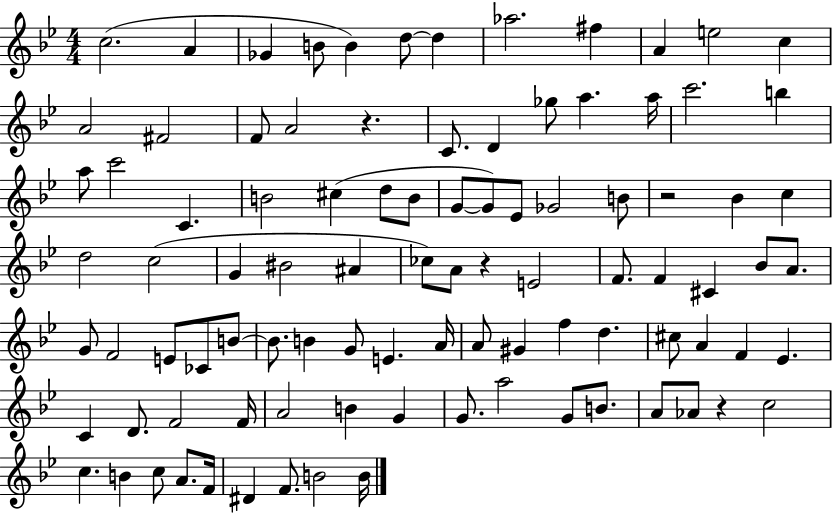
{
  \clef treble
  \numericTimeSignature
  \time 4/4
  \key bes \major
  c''2.( a'4 | ges'4 b'8 b'4) d''8~ d''4 | aes''2. fis''4 | a'4 e''2 c''4 | \break a'2 fis'2 | f'8 a'2 r4. | c'8. d'4 ges''8 a''4. a''16 | c'''2. b''4 | \break a''8 c'''2 c'4. | b'2 cis''4( d''8 b'8 | g'8~ g'8) ees'8 ges'2 b'8 | r2 bes'4 c''4 | \break d''2 c''2( | g'4 bis'2 ais'4 | ces''8) a'8 r4 e'2 | f'8. f'4 cis'4 bes'8 a'8. | \break g'8 f'2 e'8 ces'8 b'8~ | b'8. b'4 g'8 e'4. a'16 | a'8 gis'4 f''4 d''4. | cis''8 a'4 f'4 ees'4. | \break c'4 d'8. f'2 f'16 | a'2 b'4 g'4 | g'8. a''2 g'8 b'8. | a'8 aes'8 r4 c''2 | \break c''4. b'4 c''8 a'8. f'16 | dis'4 f'8. b'2 b'16 | \bar "|."
}